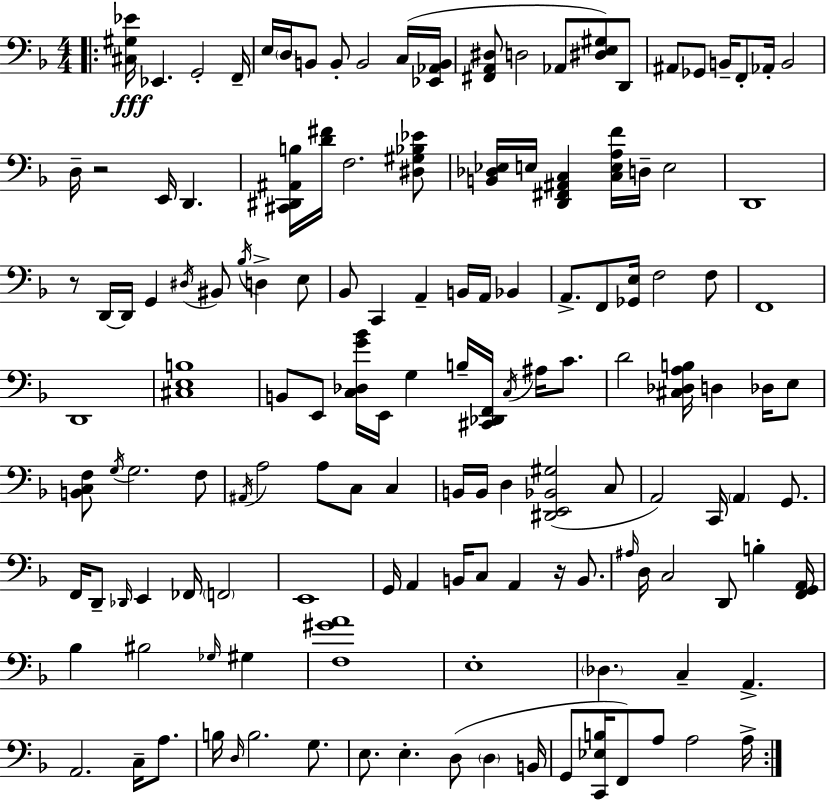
[C#3,G#3,Eb4]/s Eb2/q. G2/h F2/s E3/s D3/s B2/e B2/e B2/h C3/s [Eb2,Ab2,B2]/s [F#2,A2,D#3]/e D3/h Ab2/e [D#3,E3,G#3]/e D2/e A#2/e Gb2/e B2/s F2/e Ab2/s B2/h D3/s R/h E2/s D2/q. [C#2,D#2,A#2,B3]/s [D4,F#4]/s F3/h. [D#3,G#3,Bb3,Eb4]/e [B2,Db3,Eb3]/s E3/s [D2,F#2,A#2,C3]/q [C3,E3,A3,F4]/s D3/s E3/h D2/w R/e D2/s D2/s G2/q {D#3/s} B#2/e {Bb3/s} D3/q E3/e Bb2/e C2/q A2/q B2/s A2/s Bb2/q A2/e. F2/e [Gb2,E3]/s F3/h F3/e F2/w D2/w [C#3,E3,B3]/w B2/e E2/e [C3,Db3,G4,Bb4]/s E2/s G3/q B3/s [C#2,Db2,F2]/s {C3/s} A#3/s C4/e. D4/h [C#3,Db3,A3,B3]/s D3/q Db3/s E3/e [B2,C3,F3]/e {G3/s} G3/h. F3/e {A#2/s} A3/h A3/e C3/e C3/q B2/s B2/s D3/q [D#2,E2,Bb2,G#3]/h C3/e A2/h C2/s A2/q G2/e. F2/s D2/e {Db2/s} E2/q Fb2/s F2/h E2/w G2/s A2/q B2/s C3/e A2/q R/s B2/e. {A#3/s} D3/s C3/h D2/e B3/q [F2,G2,A2]/s Bb3/q B#3/h {Gb3/s} G#3/q [F3,G#4,A4]/w E3/w Db3/q. C3/q A2/q. A2/h. C3/s A3/e. B3/s {D3/s} B3/h. G3/e. E3/e. E3/q. D3/e D3/q B2/s G2/e [C2,Eb3,B3]/s F2/e A3/e A3/h A3/s